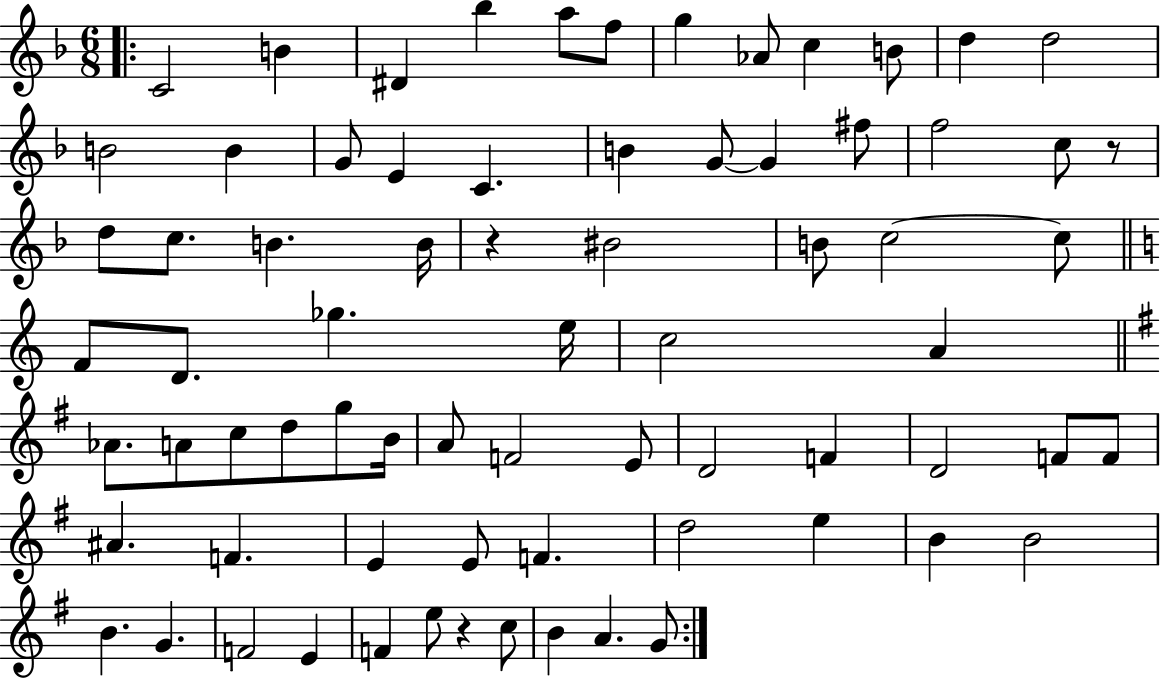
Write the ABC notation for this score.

X:1
T:
M:6/8
L:1/8
K:F
|: C4 =B2 | ^D2 b2 a f | g2 _A c2 =B | d2 d4 |
=B4 =B2 | G E2 C3 | =B2 G- G2 ^f | f4 c z |
d c3/2 =B3 =B/2 | z2 ^B4 | =B c4- c ||
K:C
F D3/2 _g3 e/2 | c4 A2 ||
K:G
_A3/2 =A c d g B/2 | A =F4 E | D4 =F2 | D4 =F =F |
^A3 =F3 | E2 E =F3 | d4 e2 | B2 B4 |
B3 G3 | =F4 E2 | =F2 e z2 c | B2 A3 G :|